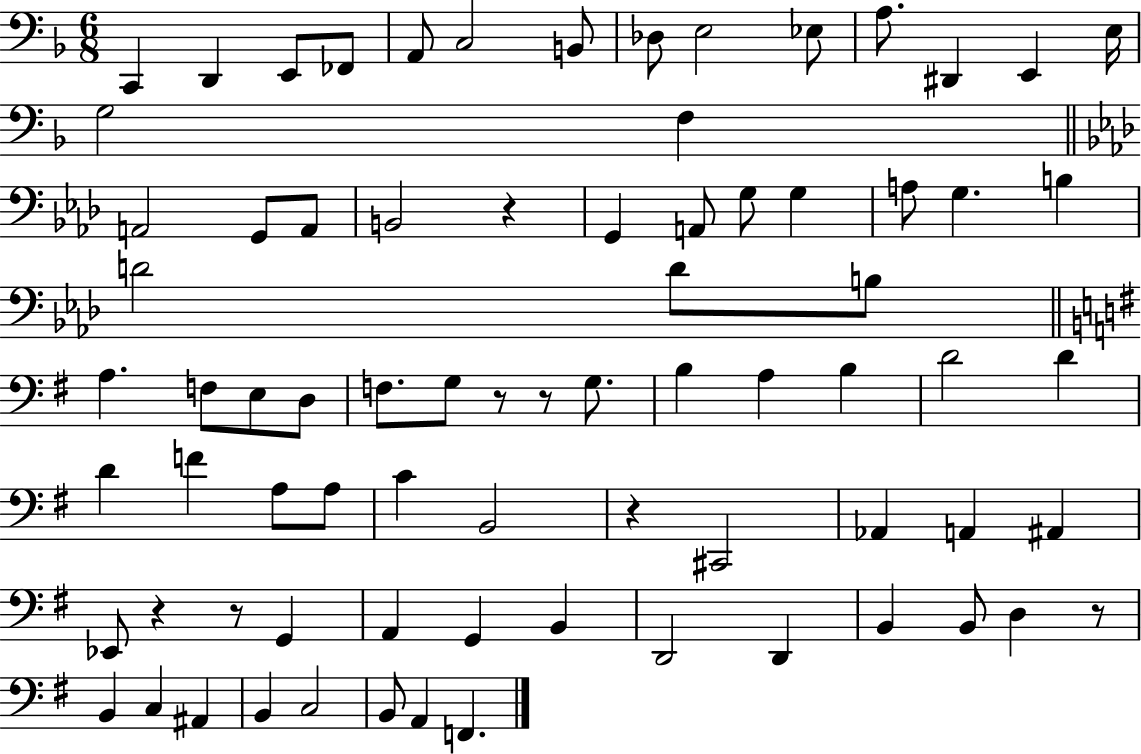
X:1
T:
M:6/8
L:1/8
K:F clef=bass
C,,2 D,,2 E,, _F,, | A,, C,4 =B,, | _D, E,4 _E, | A,3/2 ^D,,2 E,,2 E,/2 |
G,4 F,2 ||
K:Fm clef=bass
=A,,4 G,, =A,, | =B,,4 z2 | G,,2 =A,, G, G,2 | =A, G,3 =B,2 |
=D4 =D =B, ||
K:Em clef=bass
A,3 =F, E, D, | =F,3/2 G, z z G,3/2 | B,2 A,2 B,2 | D4 D2 |
D2 =F2 A, A, | C2 B,,4 | z2 ^C,,4 | _A,,2 =A,,2 ^A,,2 |
_E,, z2 z G,,2 | A,,2 G,,2 B,,2 | D,,4 D,,2 | B,,2 B,, D,2 z |
B,,2 C,2 ^A,,2 | B,,2 C,4 | B,, A,,2 =F,,3 |]